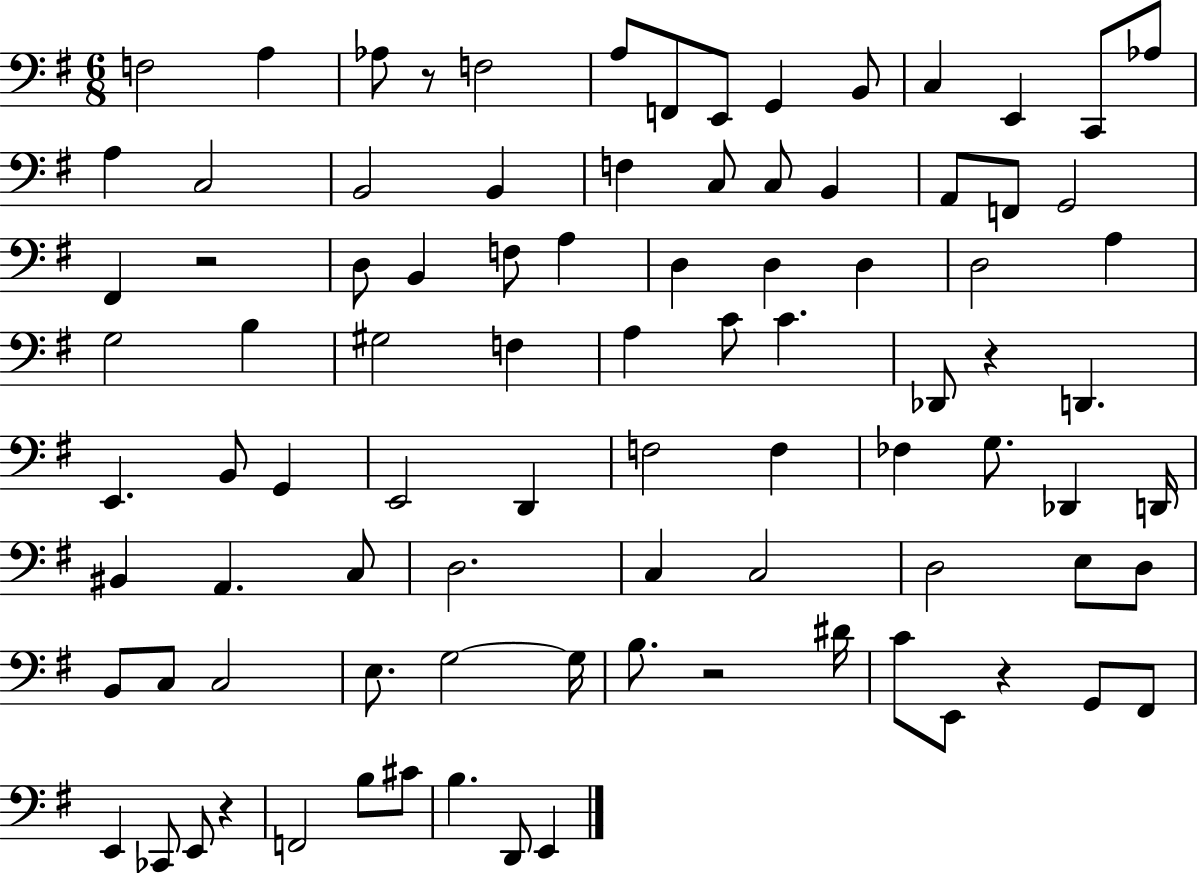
X:1
T:
M:6/8
L:1/8
K:G clef=bass
=F,4 A,2 | _A, z =F,4 | A, =F,, E,, G,,2 B,, | C,2 E,,2 C,, _A, |
A,2 C,4 | B,,4 B,,2 | =F,2 C, C, B,,2 | A,, =F,, G,,4 |
F,,2 z4 | D, B,,2 =F, A,2 | D,2 D,2 D,2 | D,4 A,2 |
G,4 B,2 | ^G,4 =F,2 | A,2 C C3 | _D,, z2 =D,,3 |
E,,3 B,, G,,2 | E,,4 D,,2 | =F,4 =F,2 | _F,2 G,3/2 _D,,2 =D,,/2 |
^B,,2 A,,3 C, | D,6 | C,2 C,4 | D,4 E, D, |
B,, C, C,4 | E,3/2 G,4- G,/2 | B,3/2 z4 ^D/2 | C E,, z2 G,, F,, |
E,,2 _C,, E,, z2 | =F,,4 B, ^C | B,3 D,, E,,2 |]